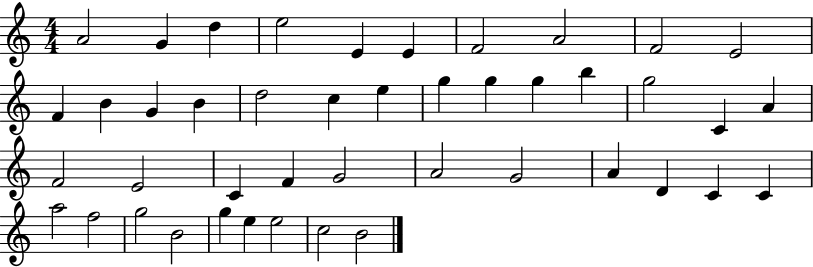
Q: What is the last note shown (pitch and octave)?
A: B4